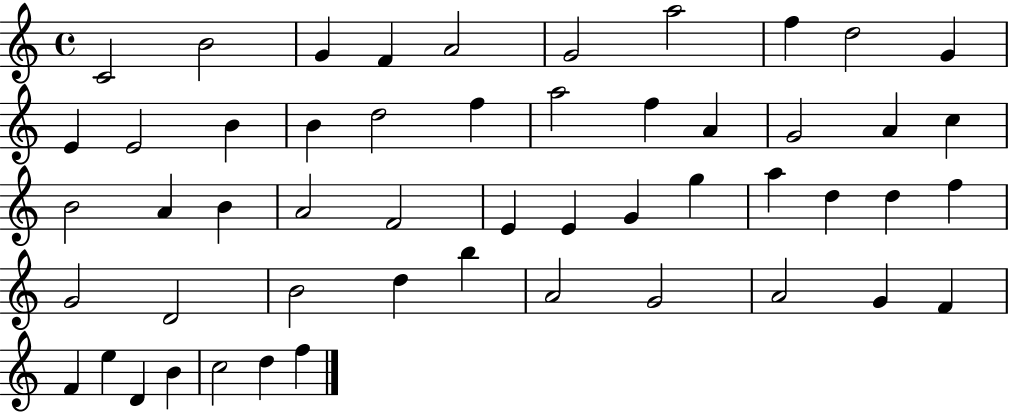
{
  \clef treble
  \time 4/4
  \defaultTimeSignature
  \key c \major
  c'2 b'2 | g'4 f'4 a'2 | g'2 a''2 | f''4 d''2 g'4 | \break e'4 e'2 b'4 | b'4 d''2 f''4 | a''2 f''4 a'4 | g'2 a'4 c''4 | \break b'2 a'4 b'4 | a'2 f'2 | e'4 e'4 g'4 g''4 | a''4 d''4 d''4 f''4 | \break g'2 d'2 | b'2 d''4 b''4 | a'2 g'2 | a'2 g'4 f'4 | \break f'4 e''4 d'4 b'4 | c''2 d''4 f''4 | \bar "|."
}